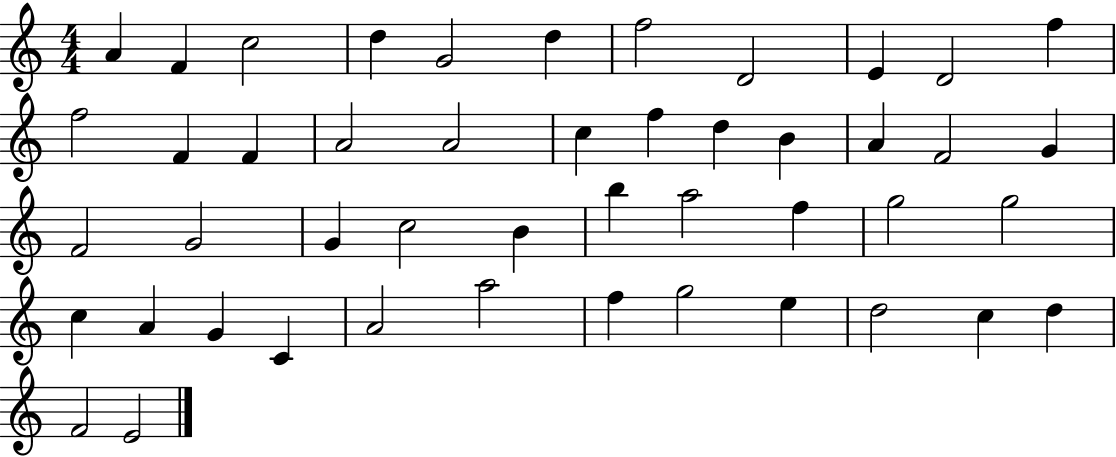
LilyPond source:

{
  \clef treble
  \numericTimeSignature
  \time 4/4
  \key c \major
  a'4 f'4 c''2 | d''4 g'2 d''4 | f''2 d'2 | e'4 d'2 f''4 | \break f''2 f'4 f'4 | a'2 a'2 | c''4 f''4 d''4 b'4 | a'4 f'2 g'4 | \break f'2 g'2 | g'4 c''2 b'4 | b''4 a''2 f''4 | g''2 g''2 | \break c''4 a'4 g'4 c'4 | a'2 a''2 | f''4 g''2 e''4 | d''2 c''4 d''4 | \break f'2 e'2 | \bar "|."
}